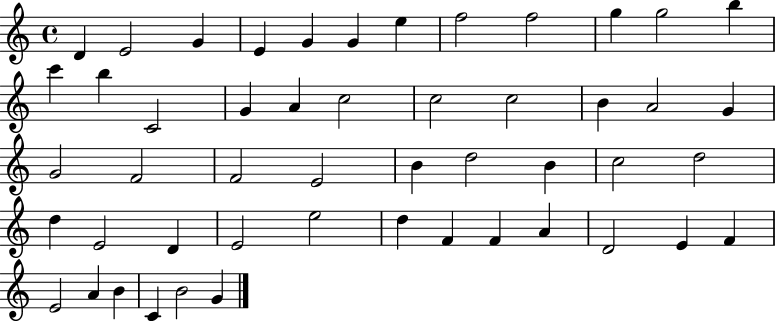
{
  \clef treble
  \time 4/4
  \defaultTimeSignature
  \key c \major
  d'4 e'2 g'4 | e'4 g'4 g'4 e''4 | f''2 f''2 | g''4 g''2 b''4 | \break c'''4 b''4 c'2 | g'4 a'4 c''2 | c''2 c''2 | b'4 a'2 g'4 | \break g'2 f'2 | f'2 e'2 | b'4 d''2 b'4 | c''2 d''2 | \break d''4 e'2 d'4 | e'2 e''2 | d''4 f'4 f'4 a'4 | d'2 e'4 f'4 | \break e'2 a'4 b'4 | c'4 b'2 g'4 | \bar "|."
}